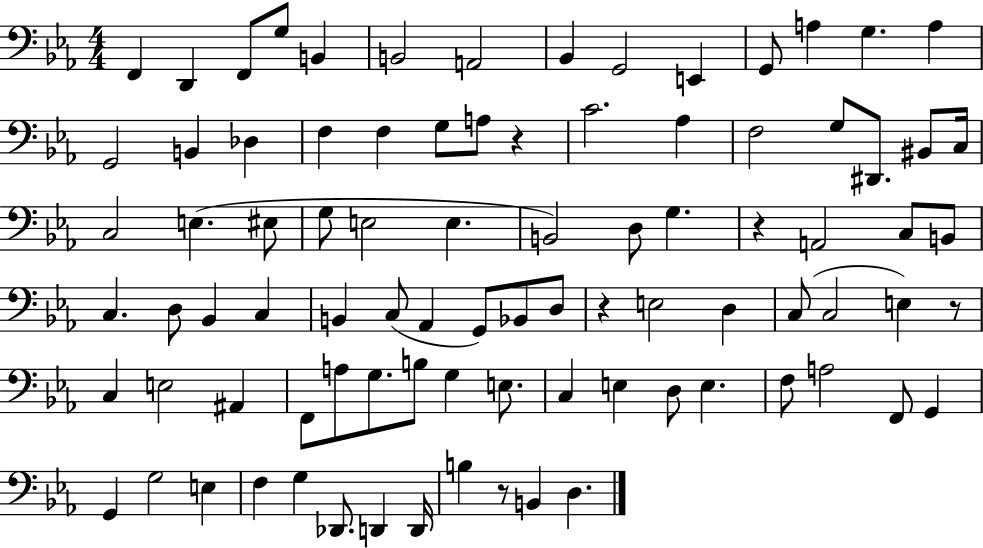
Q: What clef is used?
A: bass